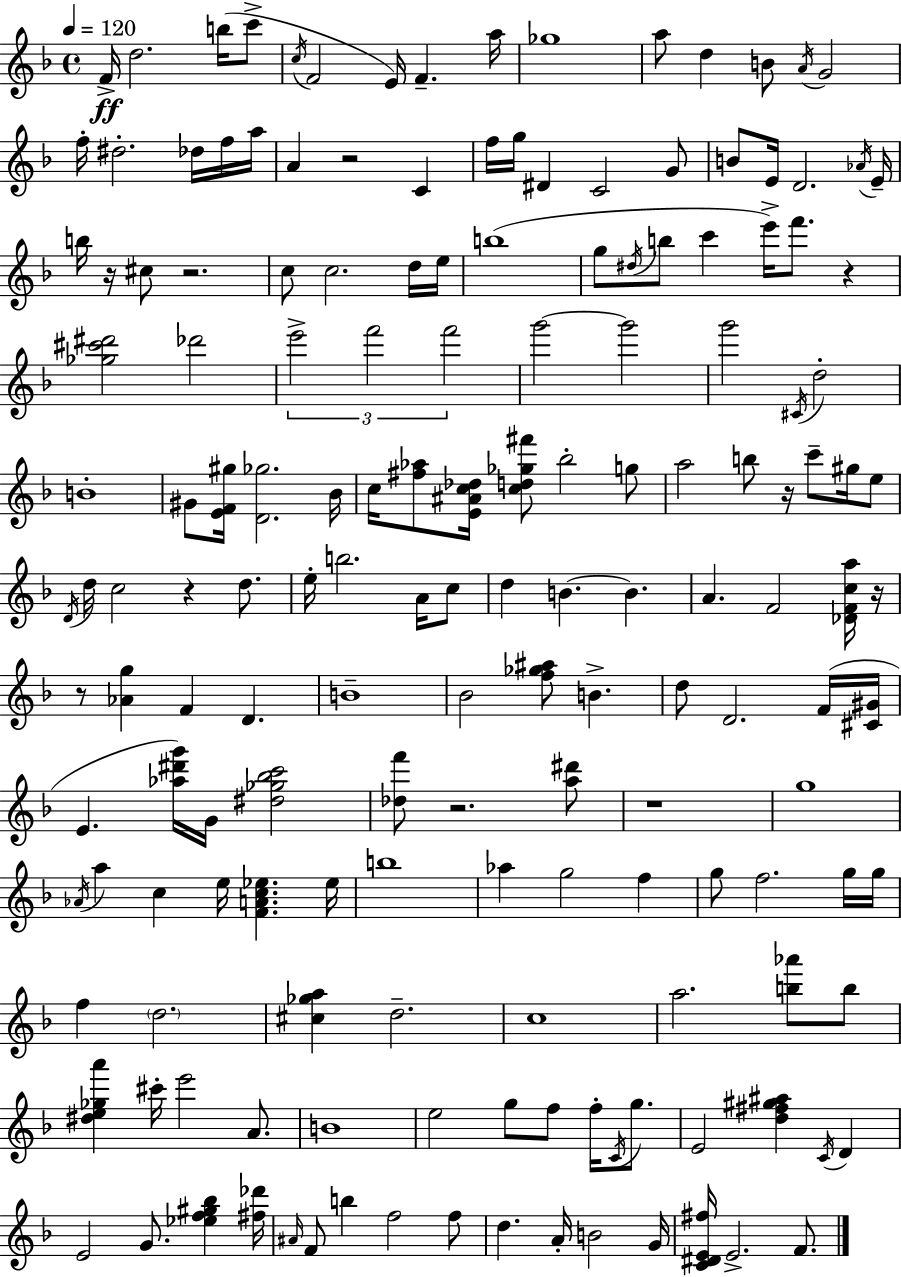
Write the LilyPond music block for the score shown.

{
  \clef treble
  \time 4/4
  \defaultTimeSignature
  \key f \major
  \tempo 4 = 120
  f'16->\ff d''2. b''16( c'''8-> | \acciaccatura { c''16 } f'2 e'16) f'4.-- a''16 | ges''1 | a''8 d''4 b'8 \acciaccatura { a'16 } g'2 | \break f''16-. dis''2.-. des''16 f''16 a''16 | a'4 r2 c'4 | f''16 g''16 dis'4 c'2 g'8 | b'8 e'16 d'2. \acciaccatura { aes'16 } e'16-- | \break b''16 r16 cis''8 r2. | c''8 c''2. d''16 e''16 | b''1( | g''8 \acciaccatura { dis''16 } b''8 c'''4 e'''16->) f'''8. r4 | \break <ges'' cis''' dis'''>2 des'''2 | \tuplet 3/2 { e'''2-> f'''2 f'''2 } | g'''2~ g'''2 | g'''2 \acciaccatura { cis'16 } d''2-. | \break b'1-. | gis'8 <e' f' gis''>16 <d' ges''>2. bes'16 | c''16 <fis'' aes''>8 <e' ais' c'' des''>16 <c'' d'' ges'' fis'''>8 bes''2-. g''8 | a''2 b''8 r16 c'''8-- gis''16 e''8 | \break \acciaccatura { d'16 } d''16 c''2 r4 d''8. | e''16-. b''2. a'16 c''8 | d''4 b'4.~ b'4. | a'4. f'2 <des' f' c'' a''>16 r16 | \break r8 <aes' g''>4 f'4 d'4. | b'1-- | bes'2 <f'' ges'' ais''>8 b'4.-> | d''8 d'2. f'16( <cis' gis'>16 | \break e'4. <aes'' dis''' g'''>16) g'16 <dis'' ges'' bes'' c'''>2 | <des'' f'''>8 r2. <a'' dis'''>8 | r1 | g''1 | \break \acciaccatura { aes'16 } a''4 c''4 e''16 <f' a' c'' ees''>4. ees''16 | b''1 | aes''4 g''2 f''4 | g''8 f''2. g''16 g''16 | \break f''4 \parenthesize d''2. | <cis'' ges'' a''>4 d''2.-- | c''1 | a''2. <b'' aes'''>8 b''8 | \break <dis'' e'' ges'' a'''>4 cis'''16-. e'''2 a'8. | b'1 | e''2 g''8 f''8 f''16-. \acciaccatura { c'16 } g''8. | e'2 <d'' fis'' gis'' ais''>4 \acciaccatura { c'16 } d'4 | \break e'2 g'8. <ees'' f'' gis'' bes''>4 <fis'' des'''>16 | \grace { ais'16 } f'8 b''4 f''2 f''8 | d''4. a'16-. b'2 g'16 | <c' dis' e' fis''>16 e'2.-> f'8. | \break \bar "|."
}